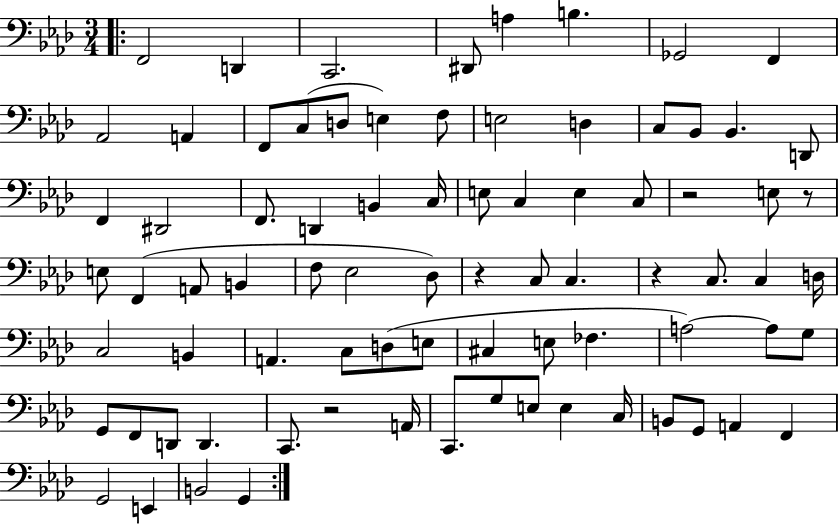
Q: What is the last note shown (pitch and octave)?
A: G2